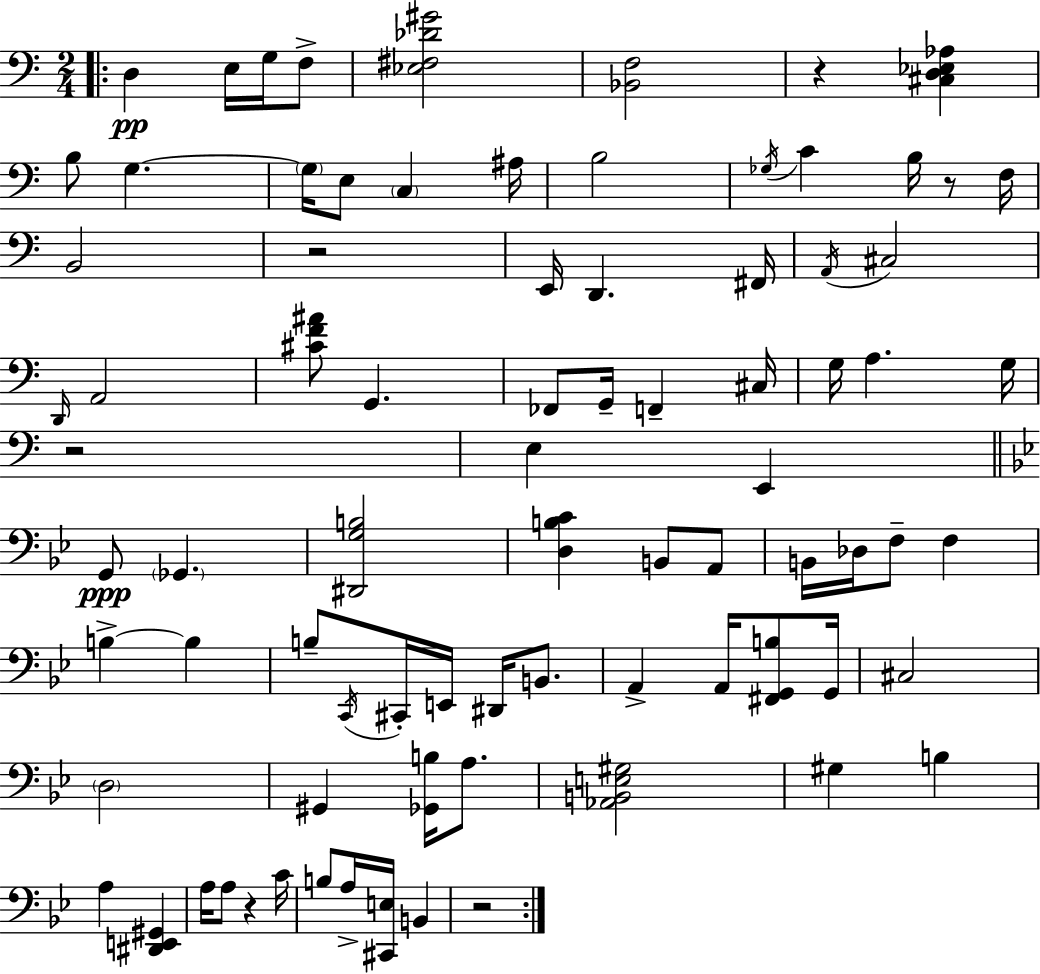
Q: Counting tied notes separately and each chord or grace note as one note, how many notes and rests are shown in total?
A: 82